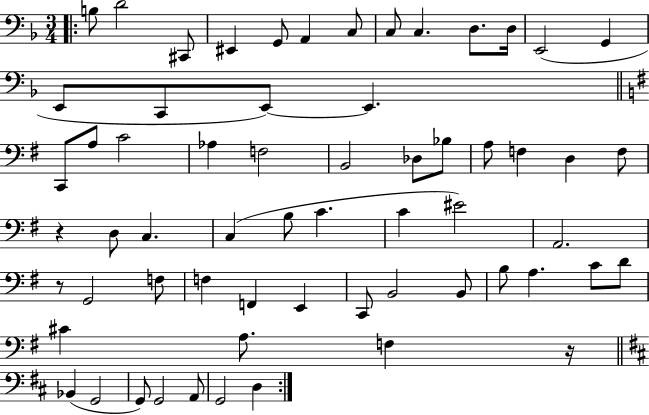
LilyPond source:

{
  \clef bass
  \numericTimeSignature
  \time 3/4
  \key f \major
  \repeat volta 2 { \bar ".|:" b8 d'2 cis,8 | eis,4 g,8 a,4 c8 | c8 c4. d8. d16 | e,2( g,4 | \break e,8 c,8 e,8~) e,4. | \bar "||" \break \key e \minor c,8 a8 c'2 | aes4 f2 | b,2 des8 bes8 | a8 f4 d4 f8 | \break r4 d8 c4. | c4( b8 c'4. | c'4 eis'2) | a,2. | \break r8 g,2 f8 | f4 f,4 e,4 | c,8 b,2 b,8 | b8 a4. c'8 d'8 | \break cis'4 a8. f4 r16 | \bar "||" \break \key d \major bes,4( g,2 | g,8) g,2 a,8 | g,2 d4 | }
}